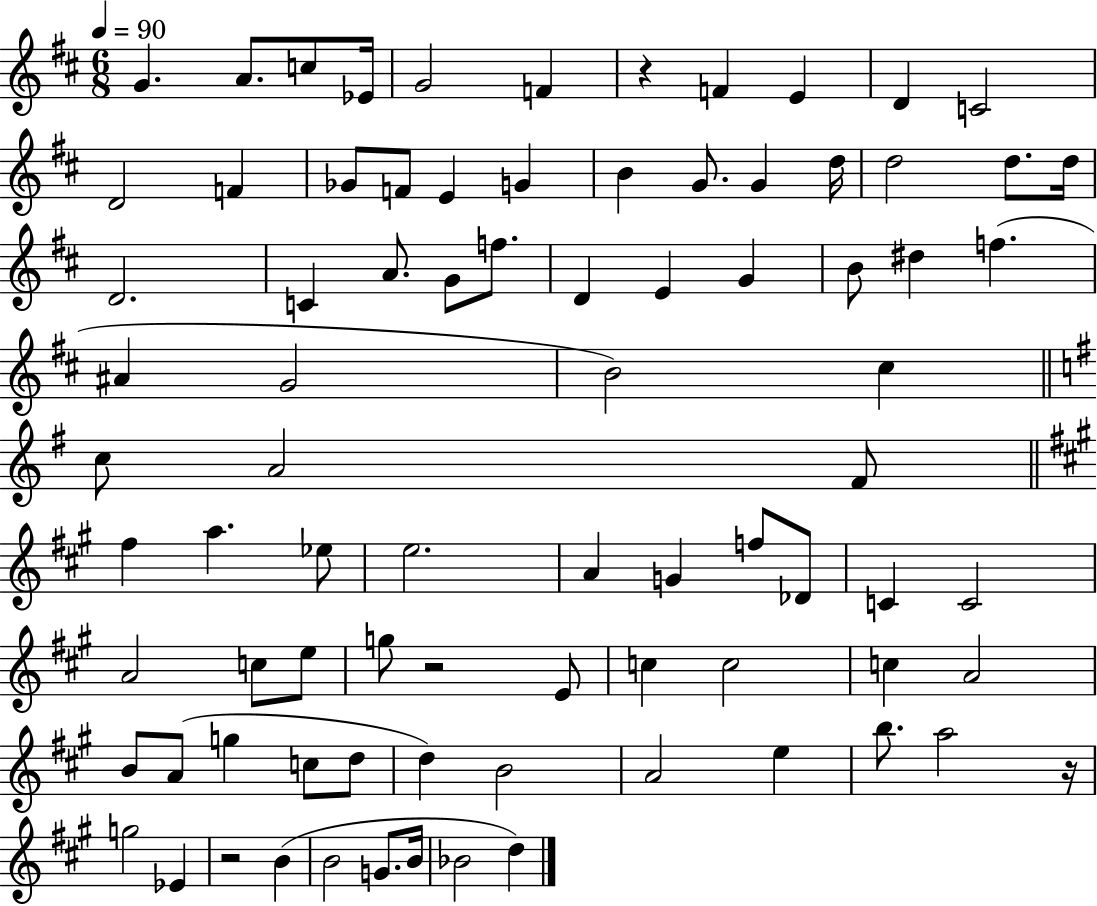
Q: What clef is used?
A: treble